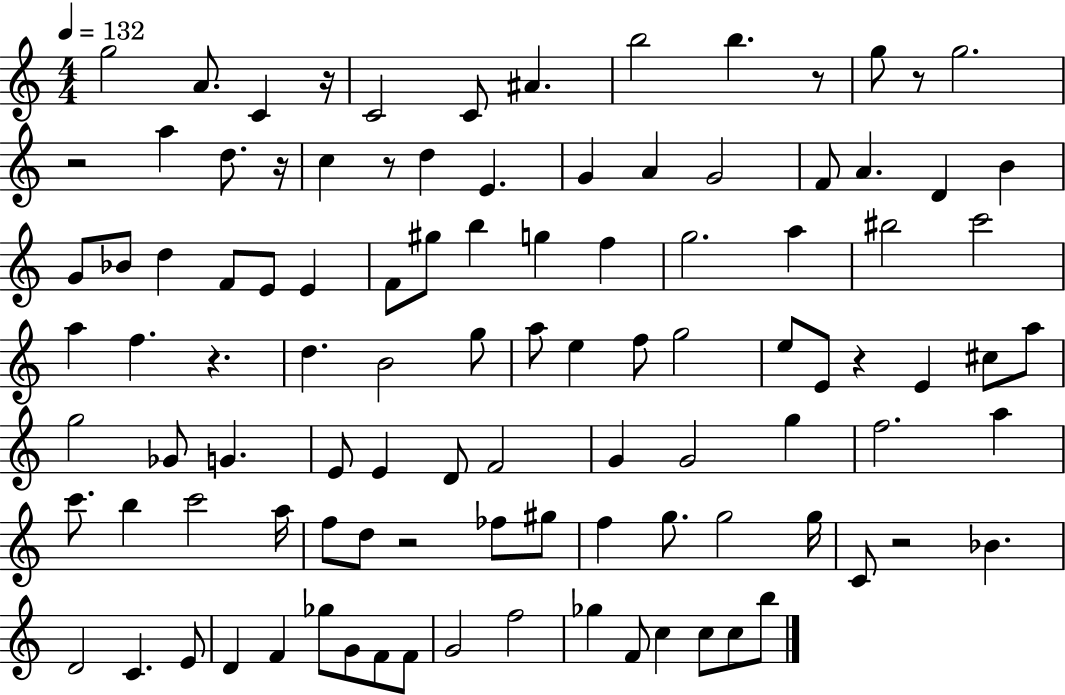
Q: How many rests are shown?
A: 10